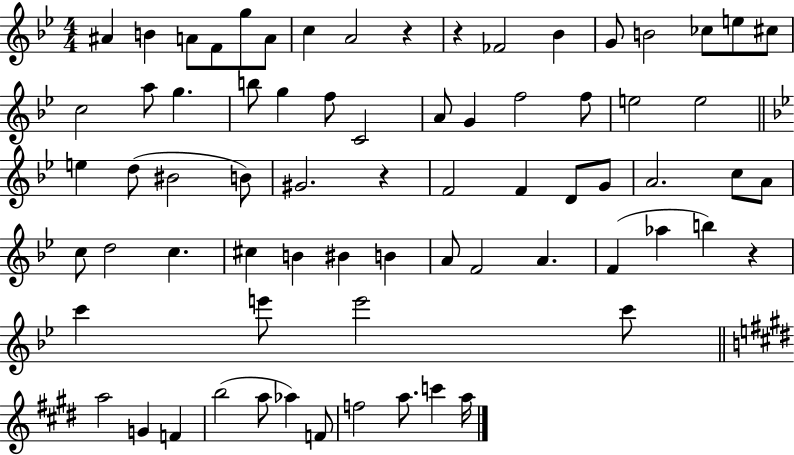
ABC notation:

X:1
T:
M:4/4
L:1/8
K:Bb
^A2 =B2 =A F g =A | c2 A4 z2 | z2 _F4 B2 | G =B4 _c =e ^c |
c4 a g3 | =b g2 f C4 | A G2 f4 f | =e4 =e4 ||
K:Bb
=e2 (d ^B4 =B) | ^G6 z2 | F4 F2 D G | A6 c A |
c d4 c3 | ^c2 =B2 ^B2 =B2 | A F4 A3 | (F2 _a2 =b2) z2 |
c'2 =e' =e'4 c' ||
K:E
a4 =G2 =F2 | (b4 a _a2) =F | =f4 a3/2 =c'2 a/2 |]